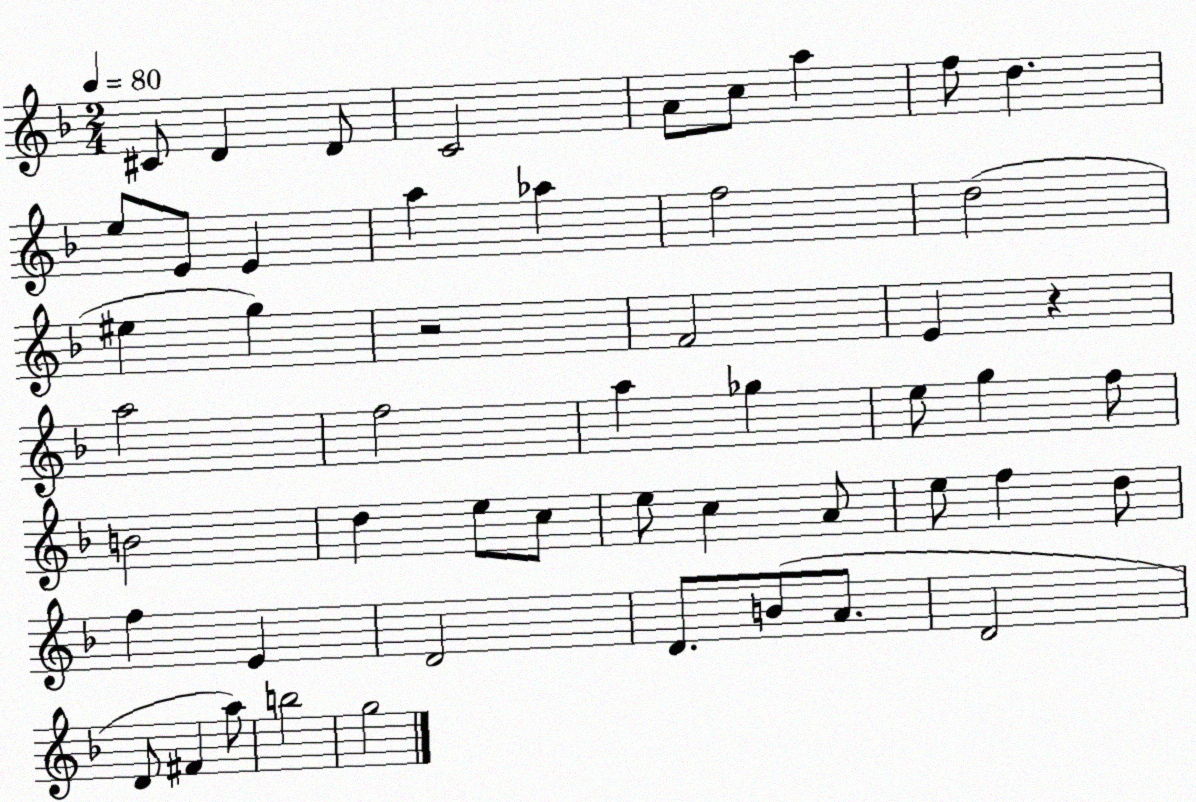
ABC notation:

X:1
T:
M:2/4
L:1/8
Q:1/4=80
K:F
^C D2 D | C4 | A c a2 | f d3 |
e E E2 | a2 _a2 | f4 | (d4 |
^e2 g2) | z4 | F4 | E2 z2 |
a4 | f4 | a2 _g2 | e g2 f |
=B4 | d2 e c | e c2 A | e f2 d |
f2 E2 | D4 | D3/2 (=B A3/2 | D4 |
D ^F2 a) | =b4 | g4 |]